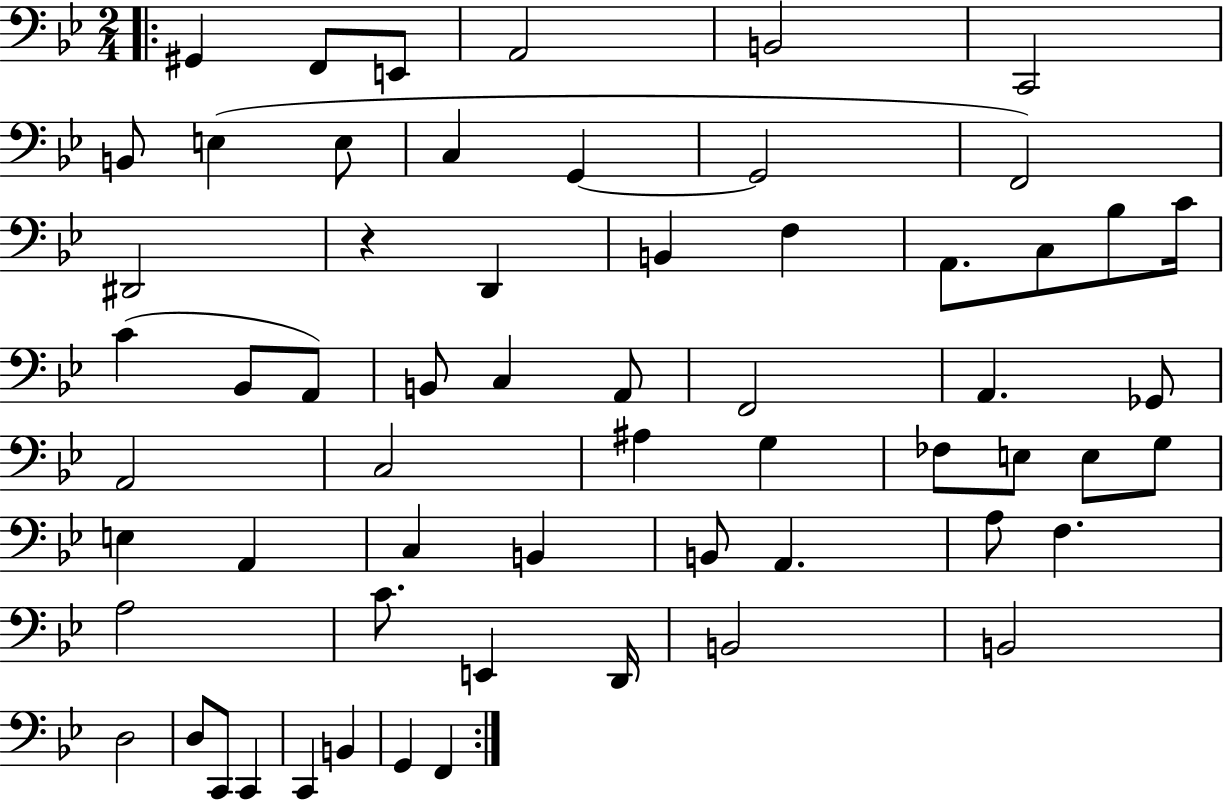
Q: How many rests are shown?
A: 1